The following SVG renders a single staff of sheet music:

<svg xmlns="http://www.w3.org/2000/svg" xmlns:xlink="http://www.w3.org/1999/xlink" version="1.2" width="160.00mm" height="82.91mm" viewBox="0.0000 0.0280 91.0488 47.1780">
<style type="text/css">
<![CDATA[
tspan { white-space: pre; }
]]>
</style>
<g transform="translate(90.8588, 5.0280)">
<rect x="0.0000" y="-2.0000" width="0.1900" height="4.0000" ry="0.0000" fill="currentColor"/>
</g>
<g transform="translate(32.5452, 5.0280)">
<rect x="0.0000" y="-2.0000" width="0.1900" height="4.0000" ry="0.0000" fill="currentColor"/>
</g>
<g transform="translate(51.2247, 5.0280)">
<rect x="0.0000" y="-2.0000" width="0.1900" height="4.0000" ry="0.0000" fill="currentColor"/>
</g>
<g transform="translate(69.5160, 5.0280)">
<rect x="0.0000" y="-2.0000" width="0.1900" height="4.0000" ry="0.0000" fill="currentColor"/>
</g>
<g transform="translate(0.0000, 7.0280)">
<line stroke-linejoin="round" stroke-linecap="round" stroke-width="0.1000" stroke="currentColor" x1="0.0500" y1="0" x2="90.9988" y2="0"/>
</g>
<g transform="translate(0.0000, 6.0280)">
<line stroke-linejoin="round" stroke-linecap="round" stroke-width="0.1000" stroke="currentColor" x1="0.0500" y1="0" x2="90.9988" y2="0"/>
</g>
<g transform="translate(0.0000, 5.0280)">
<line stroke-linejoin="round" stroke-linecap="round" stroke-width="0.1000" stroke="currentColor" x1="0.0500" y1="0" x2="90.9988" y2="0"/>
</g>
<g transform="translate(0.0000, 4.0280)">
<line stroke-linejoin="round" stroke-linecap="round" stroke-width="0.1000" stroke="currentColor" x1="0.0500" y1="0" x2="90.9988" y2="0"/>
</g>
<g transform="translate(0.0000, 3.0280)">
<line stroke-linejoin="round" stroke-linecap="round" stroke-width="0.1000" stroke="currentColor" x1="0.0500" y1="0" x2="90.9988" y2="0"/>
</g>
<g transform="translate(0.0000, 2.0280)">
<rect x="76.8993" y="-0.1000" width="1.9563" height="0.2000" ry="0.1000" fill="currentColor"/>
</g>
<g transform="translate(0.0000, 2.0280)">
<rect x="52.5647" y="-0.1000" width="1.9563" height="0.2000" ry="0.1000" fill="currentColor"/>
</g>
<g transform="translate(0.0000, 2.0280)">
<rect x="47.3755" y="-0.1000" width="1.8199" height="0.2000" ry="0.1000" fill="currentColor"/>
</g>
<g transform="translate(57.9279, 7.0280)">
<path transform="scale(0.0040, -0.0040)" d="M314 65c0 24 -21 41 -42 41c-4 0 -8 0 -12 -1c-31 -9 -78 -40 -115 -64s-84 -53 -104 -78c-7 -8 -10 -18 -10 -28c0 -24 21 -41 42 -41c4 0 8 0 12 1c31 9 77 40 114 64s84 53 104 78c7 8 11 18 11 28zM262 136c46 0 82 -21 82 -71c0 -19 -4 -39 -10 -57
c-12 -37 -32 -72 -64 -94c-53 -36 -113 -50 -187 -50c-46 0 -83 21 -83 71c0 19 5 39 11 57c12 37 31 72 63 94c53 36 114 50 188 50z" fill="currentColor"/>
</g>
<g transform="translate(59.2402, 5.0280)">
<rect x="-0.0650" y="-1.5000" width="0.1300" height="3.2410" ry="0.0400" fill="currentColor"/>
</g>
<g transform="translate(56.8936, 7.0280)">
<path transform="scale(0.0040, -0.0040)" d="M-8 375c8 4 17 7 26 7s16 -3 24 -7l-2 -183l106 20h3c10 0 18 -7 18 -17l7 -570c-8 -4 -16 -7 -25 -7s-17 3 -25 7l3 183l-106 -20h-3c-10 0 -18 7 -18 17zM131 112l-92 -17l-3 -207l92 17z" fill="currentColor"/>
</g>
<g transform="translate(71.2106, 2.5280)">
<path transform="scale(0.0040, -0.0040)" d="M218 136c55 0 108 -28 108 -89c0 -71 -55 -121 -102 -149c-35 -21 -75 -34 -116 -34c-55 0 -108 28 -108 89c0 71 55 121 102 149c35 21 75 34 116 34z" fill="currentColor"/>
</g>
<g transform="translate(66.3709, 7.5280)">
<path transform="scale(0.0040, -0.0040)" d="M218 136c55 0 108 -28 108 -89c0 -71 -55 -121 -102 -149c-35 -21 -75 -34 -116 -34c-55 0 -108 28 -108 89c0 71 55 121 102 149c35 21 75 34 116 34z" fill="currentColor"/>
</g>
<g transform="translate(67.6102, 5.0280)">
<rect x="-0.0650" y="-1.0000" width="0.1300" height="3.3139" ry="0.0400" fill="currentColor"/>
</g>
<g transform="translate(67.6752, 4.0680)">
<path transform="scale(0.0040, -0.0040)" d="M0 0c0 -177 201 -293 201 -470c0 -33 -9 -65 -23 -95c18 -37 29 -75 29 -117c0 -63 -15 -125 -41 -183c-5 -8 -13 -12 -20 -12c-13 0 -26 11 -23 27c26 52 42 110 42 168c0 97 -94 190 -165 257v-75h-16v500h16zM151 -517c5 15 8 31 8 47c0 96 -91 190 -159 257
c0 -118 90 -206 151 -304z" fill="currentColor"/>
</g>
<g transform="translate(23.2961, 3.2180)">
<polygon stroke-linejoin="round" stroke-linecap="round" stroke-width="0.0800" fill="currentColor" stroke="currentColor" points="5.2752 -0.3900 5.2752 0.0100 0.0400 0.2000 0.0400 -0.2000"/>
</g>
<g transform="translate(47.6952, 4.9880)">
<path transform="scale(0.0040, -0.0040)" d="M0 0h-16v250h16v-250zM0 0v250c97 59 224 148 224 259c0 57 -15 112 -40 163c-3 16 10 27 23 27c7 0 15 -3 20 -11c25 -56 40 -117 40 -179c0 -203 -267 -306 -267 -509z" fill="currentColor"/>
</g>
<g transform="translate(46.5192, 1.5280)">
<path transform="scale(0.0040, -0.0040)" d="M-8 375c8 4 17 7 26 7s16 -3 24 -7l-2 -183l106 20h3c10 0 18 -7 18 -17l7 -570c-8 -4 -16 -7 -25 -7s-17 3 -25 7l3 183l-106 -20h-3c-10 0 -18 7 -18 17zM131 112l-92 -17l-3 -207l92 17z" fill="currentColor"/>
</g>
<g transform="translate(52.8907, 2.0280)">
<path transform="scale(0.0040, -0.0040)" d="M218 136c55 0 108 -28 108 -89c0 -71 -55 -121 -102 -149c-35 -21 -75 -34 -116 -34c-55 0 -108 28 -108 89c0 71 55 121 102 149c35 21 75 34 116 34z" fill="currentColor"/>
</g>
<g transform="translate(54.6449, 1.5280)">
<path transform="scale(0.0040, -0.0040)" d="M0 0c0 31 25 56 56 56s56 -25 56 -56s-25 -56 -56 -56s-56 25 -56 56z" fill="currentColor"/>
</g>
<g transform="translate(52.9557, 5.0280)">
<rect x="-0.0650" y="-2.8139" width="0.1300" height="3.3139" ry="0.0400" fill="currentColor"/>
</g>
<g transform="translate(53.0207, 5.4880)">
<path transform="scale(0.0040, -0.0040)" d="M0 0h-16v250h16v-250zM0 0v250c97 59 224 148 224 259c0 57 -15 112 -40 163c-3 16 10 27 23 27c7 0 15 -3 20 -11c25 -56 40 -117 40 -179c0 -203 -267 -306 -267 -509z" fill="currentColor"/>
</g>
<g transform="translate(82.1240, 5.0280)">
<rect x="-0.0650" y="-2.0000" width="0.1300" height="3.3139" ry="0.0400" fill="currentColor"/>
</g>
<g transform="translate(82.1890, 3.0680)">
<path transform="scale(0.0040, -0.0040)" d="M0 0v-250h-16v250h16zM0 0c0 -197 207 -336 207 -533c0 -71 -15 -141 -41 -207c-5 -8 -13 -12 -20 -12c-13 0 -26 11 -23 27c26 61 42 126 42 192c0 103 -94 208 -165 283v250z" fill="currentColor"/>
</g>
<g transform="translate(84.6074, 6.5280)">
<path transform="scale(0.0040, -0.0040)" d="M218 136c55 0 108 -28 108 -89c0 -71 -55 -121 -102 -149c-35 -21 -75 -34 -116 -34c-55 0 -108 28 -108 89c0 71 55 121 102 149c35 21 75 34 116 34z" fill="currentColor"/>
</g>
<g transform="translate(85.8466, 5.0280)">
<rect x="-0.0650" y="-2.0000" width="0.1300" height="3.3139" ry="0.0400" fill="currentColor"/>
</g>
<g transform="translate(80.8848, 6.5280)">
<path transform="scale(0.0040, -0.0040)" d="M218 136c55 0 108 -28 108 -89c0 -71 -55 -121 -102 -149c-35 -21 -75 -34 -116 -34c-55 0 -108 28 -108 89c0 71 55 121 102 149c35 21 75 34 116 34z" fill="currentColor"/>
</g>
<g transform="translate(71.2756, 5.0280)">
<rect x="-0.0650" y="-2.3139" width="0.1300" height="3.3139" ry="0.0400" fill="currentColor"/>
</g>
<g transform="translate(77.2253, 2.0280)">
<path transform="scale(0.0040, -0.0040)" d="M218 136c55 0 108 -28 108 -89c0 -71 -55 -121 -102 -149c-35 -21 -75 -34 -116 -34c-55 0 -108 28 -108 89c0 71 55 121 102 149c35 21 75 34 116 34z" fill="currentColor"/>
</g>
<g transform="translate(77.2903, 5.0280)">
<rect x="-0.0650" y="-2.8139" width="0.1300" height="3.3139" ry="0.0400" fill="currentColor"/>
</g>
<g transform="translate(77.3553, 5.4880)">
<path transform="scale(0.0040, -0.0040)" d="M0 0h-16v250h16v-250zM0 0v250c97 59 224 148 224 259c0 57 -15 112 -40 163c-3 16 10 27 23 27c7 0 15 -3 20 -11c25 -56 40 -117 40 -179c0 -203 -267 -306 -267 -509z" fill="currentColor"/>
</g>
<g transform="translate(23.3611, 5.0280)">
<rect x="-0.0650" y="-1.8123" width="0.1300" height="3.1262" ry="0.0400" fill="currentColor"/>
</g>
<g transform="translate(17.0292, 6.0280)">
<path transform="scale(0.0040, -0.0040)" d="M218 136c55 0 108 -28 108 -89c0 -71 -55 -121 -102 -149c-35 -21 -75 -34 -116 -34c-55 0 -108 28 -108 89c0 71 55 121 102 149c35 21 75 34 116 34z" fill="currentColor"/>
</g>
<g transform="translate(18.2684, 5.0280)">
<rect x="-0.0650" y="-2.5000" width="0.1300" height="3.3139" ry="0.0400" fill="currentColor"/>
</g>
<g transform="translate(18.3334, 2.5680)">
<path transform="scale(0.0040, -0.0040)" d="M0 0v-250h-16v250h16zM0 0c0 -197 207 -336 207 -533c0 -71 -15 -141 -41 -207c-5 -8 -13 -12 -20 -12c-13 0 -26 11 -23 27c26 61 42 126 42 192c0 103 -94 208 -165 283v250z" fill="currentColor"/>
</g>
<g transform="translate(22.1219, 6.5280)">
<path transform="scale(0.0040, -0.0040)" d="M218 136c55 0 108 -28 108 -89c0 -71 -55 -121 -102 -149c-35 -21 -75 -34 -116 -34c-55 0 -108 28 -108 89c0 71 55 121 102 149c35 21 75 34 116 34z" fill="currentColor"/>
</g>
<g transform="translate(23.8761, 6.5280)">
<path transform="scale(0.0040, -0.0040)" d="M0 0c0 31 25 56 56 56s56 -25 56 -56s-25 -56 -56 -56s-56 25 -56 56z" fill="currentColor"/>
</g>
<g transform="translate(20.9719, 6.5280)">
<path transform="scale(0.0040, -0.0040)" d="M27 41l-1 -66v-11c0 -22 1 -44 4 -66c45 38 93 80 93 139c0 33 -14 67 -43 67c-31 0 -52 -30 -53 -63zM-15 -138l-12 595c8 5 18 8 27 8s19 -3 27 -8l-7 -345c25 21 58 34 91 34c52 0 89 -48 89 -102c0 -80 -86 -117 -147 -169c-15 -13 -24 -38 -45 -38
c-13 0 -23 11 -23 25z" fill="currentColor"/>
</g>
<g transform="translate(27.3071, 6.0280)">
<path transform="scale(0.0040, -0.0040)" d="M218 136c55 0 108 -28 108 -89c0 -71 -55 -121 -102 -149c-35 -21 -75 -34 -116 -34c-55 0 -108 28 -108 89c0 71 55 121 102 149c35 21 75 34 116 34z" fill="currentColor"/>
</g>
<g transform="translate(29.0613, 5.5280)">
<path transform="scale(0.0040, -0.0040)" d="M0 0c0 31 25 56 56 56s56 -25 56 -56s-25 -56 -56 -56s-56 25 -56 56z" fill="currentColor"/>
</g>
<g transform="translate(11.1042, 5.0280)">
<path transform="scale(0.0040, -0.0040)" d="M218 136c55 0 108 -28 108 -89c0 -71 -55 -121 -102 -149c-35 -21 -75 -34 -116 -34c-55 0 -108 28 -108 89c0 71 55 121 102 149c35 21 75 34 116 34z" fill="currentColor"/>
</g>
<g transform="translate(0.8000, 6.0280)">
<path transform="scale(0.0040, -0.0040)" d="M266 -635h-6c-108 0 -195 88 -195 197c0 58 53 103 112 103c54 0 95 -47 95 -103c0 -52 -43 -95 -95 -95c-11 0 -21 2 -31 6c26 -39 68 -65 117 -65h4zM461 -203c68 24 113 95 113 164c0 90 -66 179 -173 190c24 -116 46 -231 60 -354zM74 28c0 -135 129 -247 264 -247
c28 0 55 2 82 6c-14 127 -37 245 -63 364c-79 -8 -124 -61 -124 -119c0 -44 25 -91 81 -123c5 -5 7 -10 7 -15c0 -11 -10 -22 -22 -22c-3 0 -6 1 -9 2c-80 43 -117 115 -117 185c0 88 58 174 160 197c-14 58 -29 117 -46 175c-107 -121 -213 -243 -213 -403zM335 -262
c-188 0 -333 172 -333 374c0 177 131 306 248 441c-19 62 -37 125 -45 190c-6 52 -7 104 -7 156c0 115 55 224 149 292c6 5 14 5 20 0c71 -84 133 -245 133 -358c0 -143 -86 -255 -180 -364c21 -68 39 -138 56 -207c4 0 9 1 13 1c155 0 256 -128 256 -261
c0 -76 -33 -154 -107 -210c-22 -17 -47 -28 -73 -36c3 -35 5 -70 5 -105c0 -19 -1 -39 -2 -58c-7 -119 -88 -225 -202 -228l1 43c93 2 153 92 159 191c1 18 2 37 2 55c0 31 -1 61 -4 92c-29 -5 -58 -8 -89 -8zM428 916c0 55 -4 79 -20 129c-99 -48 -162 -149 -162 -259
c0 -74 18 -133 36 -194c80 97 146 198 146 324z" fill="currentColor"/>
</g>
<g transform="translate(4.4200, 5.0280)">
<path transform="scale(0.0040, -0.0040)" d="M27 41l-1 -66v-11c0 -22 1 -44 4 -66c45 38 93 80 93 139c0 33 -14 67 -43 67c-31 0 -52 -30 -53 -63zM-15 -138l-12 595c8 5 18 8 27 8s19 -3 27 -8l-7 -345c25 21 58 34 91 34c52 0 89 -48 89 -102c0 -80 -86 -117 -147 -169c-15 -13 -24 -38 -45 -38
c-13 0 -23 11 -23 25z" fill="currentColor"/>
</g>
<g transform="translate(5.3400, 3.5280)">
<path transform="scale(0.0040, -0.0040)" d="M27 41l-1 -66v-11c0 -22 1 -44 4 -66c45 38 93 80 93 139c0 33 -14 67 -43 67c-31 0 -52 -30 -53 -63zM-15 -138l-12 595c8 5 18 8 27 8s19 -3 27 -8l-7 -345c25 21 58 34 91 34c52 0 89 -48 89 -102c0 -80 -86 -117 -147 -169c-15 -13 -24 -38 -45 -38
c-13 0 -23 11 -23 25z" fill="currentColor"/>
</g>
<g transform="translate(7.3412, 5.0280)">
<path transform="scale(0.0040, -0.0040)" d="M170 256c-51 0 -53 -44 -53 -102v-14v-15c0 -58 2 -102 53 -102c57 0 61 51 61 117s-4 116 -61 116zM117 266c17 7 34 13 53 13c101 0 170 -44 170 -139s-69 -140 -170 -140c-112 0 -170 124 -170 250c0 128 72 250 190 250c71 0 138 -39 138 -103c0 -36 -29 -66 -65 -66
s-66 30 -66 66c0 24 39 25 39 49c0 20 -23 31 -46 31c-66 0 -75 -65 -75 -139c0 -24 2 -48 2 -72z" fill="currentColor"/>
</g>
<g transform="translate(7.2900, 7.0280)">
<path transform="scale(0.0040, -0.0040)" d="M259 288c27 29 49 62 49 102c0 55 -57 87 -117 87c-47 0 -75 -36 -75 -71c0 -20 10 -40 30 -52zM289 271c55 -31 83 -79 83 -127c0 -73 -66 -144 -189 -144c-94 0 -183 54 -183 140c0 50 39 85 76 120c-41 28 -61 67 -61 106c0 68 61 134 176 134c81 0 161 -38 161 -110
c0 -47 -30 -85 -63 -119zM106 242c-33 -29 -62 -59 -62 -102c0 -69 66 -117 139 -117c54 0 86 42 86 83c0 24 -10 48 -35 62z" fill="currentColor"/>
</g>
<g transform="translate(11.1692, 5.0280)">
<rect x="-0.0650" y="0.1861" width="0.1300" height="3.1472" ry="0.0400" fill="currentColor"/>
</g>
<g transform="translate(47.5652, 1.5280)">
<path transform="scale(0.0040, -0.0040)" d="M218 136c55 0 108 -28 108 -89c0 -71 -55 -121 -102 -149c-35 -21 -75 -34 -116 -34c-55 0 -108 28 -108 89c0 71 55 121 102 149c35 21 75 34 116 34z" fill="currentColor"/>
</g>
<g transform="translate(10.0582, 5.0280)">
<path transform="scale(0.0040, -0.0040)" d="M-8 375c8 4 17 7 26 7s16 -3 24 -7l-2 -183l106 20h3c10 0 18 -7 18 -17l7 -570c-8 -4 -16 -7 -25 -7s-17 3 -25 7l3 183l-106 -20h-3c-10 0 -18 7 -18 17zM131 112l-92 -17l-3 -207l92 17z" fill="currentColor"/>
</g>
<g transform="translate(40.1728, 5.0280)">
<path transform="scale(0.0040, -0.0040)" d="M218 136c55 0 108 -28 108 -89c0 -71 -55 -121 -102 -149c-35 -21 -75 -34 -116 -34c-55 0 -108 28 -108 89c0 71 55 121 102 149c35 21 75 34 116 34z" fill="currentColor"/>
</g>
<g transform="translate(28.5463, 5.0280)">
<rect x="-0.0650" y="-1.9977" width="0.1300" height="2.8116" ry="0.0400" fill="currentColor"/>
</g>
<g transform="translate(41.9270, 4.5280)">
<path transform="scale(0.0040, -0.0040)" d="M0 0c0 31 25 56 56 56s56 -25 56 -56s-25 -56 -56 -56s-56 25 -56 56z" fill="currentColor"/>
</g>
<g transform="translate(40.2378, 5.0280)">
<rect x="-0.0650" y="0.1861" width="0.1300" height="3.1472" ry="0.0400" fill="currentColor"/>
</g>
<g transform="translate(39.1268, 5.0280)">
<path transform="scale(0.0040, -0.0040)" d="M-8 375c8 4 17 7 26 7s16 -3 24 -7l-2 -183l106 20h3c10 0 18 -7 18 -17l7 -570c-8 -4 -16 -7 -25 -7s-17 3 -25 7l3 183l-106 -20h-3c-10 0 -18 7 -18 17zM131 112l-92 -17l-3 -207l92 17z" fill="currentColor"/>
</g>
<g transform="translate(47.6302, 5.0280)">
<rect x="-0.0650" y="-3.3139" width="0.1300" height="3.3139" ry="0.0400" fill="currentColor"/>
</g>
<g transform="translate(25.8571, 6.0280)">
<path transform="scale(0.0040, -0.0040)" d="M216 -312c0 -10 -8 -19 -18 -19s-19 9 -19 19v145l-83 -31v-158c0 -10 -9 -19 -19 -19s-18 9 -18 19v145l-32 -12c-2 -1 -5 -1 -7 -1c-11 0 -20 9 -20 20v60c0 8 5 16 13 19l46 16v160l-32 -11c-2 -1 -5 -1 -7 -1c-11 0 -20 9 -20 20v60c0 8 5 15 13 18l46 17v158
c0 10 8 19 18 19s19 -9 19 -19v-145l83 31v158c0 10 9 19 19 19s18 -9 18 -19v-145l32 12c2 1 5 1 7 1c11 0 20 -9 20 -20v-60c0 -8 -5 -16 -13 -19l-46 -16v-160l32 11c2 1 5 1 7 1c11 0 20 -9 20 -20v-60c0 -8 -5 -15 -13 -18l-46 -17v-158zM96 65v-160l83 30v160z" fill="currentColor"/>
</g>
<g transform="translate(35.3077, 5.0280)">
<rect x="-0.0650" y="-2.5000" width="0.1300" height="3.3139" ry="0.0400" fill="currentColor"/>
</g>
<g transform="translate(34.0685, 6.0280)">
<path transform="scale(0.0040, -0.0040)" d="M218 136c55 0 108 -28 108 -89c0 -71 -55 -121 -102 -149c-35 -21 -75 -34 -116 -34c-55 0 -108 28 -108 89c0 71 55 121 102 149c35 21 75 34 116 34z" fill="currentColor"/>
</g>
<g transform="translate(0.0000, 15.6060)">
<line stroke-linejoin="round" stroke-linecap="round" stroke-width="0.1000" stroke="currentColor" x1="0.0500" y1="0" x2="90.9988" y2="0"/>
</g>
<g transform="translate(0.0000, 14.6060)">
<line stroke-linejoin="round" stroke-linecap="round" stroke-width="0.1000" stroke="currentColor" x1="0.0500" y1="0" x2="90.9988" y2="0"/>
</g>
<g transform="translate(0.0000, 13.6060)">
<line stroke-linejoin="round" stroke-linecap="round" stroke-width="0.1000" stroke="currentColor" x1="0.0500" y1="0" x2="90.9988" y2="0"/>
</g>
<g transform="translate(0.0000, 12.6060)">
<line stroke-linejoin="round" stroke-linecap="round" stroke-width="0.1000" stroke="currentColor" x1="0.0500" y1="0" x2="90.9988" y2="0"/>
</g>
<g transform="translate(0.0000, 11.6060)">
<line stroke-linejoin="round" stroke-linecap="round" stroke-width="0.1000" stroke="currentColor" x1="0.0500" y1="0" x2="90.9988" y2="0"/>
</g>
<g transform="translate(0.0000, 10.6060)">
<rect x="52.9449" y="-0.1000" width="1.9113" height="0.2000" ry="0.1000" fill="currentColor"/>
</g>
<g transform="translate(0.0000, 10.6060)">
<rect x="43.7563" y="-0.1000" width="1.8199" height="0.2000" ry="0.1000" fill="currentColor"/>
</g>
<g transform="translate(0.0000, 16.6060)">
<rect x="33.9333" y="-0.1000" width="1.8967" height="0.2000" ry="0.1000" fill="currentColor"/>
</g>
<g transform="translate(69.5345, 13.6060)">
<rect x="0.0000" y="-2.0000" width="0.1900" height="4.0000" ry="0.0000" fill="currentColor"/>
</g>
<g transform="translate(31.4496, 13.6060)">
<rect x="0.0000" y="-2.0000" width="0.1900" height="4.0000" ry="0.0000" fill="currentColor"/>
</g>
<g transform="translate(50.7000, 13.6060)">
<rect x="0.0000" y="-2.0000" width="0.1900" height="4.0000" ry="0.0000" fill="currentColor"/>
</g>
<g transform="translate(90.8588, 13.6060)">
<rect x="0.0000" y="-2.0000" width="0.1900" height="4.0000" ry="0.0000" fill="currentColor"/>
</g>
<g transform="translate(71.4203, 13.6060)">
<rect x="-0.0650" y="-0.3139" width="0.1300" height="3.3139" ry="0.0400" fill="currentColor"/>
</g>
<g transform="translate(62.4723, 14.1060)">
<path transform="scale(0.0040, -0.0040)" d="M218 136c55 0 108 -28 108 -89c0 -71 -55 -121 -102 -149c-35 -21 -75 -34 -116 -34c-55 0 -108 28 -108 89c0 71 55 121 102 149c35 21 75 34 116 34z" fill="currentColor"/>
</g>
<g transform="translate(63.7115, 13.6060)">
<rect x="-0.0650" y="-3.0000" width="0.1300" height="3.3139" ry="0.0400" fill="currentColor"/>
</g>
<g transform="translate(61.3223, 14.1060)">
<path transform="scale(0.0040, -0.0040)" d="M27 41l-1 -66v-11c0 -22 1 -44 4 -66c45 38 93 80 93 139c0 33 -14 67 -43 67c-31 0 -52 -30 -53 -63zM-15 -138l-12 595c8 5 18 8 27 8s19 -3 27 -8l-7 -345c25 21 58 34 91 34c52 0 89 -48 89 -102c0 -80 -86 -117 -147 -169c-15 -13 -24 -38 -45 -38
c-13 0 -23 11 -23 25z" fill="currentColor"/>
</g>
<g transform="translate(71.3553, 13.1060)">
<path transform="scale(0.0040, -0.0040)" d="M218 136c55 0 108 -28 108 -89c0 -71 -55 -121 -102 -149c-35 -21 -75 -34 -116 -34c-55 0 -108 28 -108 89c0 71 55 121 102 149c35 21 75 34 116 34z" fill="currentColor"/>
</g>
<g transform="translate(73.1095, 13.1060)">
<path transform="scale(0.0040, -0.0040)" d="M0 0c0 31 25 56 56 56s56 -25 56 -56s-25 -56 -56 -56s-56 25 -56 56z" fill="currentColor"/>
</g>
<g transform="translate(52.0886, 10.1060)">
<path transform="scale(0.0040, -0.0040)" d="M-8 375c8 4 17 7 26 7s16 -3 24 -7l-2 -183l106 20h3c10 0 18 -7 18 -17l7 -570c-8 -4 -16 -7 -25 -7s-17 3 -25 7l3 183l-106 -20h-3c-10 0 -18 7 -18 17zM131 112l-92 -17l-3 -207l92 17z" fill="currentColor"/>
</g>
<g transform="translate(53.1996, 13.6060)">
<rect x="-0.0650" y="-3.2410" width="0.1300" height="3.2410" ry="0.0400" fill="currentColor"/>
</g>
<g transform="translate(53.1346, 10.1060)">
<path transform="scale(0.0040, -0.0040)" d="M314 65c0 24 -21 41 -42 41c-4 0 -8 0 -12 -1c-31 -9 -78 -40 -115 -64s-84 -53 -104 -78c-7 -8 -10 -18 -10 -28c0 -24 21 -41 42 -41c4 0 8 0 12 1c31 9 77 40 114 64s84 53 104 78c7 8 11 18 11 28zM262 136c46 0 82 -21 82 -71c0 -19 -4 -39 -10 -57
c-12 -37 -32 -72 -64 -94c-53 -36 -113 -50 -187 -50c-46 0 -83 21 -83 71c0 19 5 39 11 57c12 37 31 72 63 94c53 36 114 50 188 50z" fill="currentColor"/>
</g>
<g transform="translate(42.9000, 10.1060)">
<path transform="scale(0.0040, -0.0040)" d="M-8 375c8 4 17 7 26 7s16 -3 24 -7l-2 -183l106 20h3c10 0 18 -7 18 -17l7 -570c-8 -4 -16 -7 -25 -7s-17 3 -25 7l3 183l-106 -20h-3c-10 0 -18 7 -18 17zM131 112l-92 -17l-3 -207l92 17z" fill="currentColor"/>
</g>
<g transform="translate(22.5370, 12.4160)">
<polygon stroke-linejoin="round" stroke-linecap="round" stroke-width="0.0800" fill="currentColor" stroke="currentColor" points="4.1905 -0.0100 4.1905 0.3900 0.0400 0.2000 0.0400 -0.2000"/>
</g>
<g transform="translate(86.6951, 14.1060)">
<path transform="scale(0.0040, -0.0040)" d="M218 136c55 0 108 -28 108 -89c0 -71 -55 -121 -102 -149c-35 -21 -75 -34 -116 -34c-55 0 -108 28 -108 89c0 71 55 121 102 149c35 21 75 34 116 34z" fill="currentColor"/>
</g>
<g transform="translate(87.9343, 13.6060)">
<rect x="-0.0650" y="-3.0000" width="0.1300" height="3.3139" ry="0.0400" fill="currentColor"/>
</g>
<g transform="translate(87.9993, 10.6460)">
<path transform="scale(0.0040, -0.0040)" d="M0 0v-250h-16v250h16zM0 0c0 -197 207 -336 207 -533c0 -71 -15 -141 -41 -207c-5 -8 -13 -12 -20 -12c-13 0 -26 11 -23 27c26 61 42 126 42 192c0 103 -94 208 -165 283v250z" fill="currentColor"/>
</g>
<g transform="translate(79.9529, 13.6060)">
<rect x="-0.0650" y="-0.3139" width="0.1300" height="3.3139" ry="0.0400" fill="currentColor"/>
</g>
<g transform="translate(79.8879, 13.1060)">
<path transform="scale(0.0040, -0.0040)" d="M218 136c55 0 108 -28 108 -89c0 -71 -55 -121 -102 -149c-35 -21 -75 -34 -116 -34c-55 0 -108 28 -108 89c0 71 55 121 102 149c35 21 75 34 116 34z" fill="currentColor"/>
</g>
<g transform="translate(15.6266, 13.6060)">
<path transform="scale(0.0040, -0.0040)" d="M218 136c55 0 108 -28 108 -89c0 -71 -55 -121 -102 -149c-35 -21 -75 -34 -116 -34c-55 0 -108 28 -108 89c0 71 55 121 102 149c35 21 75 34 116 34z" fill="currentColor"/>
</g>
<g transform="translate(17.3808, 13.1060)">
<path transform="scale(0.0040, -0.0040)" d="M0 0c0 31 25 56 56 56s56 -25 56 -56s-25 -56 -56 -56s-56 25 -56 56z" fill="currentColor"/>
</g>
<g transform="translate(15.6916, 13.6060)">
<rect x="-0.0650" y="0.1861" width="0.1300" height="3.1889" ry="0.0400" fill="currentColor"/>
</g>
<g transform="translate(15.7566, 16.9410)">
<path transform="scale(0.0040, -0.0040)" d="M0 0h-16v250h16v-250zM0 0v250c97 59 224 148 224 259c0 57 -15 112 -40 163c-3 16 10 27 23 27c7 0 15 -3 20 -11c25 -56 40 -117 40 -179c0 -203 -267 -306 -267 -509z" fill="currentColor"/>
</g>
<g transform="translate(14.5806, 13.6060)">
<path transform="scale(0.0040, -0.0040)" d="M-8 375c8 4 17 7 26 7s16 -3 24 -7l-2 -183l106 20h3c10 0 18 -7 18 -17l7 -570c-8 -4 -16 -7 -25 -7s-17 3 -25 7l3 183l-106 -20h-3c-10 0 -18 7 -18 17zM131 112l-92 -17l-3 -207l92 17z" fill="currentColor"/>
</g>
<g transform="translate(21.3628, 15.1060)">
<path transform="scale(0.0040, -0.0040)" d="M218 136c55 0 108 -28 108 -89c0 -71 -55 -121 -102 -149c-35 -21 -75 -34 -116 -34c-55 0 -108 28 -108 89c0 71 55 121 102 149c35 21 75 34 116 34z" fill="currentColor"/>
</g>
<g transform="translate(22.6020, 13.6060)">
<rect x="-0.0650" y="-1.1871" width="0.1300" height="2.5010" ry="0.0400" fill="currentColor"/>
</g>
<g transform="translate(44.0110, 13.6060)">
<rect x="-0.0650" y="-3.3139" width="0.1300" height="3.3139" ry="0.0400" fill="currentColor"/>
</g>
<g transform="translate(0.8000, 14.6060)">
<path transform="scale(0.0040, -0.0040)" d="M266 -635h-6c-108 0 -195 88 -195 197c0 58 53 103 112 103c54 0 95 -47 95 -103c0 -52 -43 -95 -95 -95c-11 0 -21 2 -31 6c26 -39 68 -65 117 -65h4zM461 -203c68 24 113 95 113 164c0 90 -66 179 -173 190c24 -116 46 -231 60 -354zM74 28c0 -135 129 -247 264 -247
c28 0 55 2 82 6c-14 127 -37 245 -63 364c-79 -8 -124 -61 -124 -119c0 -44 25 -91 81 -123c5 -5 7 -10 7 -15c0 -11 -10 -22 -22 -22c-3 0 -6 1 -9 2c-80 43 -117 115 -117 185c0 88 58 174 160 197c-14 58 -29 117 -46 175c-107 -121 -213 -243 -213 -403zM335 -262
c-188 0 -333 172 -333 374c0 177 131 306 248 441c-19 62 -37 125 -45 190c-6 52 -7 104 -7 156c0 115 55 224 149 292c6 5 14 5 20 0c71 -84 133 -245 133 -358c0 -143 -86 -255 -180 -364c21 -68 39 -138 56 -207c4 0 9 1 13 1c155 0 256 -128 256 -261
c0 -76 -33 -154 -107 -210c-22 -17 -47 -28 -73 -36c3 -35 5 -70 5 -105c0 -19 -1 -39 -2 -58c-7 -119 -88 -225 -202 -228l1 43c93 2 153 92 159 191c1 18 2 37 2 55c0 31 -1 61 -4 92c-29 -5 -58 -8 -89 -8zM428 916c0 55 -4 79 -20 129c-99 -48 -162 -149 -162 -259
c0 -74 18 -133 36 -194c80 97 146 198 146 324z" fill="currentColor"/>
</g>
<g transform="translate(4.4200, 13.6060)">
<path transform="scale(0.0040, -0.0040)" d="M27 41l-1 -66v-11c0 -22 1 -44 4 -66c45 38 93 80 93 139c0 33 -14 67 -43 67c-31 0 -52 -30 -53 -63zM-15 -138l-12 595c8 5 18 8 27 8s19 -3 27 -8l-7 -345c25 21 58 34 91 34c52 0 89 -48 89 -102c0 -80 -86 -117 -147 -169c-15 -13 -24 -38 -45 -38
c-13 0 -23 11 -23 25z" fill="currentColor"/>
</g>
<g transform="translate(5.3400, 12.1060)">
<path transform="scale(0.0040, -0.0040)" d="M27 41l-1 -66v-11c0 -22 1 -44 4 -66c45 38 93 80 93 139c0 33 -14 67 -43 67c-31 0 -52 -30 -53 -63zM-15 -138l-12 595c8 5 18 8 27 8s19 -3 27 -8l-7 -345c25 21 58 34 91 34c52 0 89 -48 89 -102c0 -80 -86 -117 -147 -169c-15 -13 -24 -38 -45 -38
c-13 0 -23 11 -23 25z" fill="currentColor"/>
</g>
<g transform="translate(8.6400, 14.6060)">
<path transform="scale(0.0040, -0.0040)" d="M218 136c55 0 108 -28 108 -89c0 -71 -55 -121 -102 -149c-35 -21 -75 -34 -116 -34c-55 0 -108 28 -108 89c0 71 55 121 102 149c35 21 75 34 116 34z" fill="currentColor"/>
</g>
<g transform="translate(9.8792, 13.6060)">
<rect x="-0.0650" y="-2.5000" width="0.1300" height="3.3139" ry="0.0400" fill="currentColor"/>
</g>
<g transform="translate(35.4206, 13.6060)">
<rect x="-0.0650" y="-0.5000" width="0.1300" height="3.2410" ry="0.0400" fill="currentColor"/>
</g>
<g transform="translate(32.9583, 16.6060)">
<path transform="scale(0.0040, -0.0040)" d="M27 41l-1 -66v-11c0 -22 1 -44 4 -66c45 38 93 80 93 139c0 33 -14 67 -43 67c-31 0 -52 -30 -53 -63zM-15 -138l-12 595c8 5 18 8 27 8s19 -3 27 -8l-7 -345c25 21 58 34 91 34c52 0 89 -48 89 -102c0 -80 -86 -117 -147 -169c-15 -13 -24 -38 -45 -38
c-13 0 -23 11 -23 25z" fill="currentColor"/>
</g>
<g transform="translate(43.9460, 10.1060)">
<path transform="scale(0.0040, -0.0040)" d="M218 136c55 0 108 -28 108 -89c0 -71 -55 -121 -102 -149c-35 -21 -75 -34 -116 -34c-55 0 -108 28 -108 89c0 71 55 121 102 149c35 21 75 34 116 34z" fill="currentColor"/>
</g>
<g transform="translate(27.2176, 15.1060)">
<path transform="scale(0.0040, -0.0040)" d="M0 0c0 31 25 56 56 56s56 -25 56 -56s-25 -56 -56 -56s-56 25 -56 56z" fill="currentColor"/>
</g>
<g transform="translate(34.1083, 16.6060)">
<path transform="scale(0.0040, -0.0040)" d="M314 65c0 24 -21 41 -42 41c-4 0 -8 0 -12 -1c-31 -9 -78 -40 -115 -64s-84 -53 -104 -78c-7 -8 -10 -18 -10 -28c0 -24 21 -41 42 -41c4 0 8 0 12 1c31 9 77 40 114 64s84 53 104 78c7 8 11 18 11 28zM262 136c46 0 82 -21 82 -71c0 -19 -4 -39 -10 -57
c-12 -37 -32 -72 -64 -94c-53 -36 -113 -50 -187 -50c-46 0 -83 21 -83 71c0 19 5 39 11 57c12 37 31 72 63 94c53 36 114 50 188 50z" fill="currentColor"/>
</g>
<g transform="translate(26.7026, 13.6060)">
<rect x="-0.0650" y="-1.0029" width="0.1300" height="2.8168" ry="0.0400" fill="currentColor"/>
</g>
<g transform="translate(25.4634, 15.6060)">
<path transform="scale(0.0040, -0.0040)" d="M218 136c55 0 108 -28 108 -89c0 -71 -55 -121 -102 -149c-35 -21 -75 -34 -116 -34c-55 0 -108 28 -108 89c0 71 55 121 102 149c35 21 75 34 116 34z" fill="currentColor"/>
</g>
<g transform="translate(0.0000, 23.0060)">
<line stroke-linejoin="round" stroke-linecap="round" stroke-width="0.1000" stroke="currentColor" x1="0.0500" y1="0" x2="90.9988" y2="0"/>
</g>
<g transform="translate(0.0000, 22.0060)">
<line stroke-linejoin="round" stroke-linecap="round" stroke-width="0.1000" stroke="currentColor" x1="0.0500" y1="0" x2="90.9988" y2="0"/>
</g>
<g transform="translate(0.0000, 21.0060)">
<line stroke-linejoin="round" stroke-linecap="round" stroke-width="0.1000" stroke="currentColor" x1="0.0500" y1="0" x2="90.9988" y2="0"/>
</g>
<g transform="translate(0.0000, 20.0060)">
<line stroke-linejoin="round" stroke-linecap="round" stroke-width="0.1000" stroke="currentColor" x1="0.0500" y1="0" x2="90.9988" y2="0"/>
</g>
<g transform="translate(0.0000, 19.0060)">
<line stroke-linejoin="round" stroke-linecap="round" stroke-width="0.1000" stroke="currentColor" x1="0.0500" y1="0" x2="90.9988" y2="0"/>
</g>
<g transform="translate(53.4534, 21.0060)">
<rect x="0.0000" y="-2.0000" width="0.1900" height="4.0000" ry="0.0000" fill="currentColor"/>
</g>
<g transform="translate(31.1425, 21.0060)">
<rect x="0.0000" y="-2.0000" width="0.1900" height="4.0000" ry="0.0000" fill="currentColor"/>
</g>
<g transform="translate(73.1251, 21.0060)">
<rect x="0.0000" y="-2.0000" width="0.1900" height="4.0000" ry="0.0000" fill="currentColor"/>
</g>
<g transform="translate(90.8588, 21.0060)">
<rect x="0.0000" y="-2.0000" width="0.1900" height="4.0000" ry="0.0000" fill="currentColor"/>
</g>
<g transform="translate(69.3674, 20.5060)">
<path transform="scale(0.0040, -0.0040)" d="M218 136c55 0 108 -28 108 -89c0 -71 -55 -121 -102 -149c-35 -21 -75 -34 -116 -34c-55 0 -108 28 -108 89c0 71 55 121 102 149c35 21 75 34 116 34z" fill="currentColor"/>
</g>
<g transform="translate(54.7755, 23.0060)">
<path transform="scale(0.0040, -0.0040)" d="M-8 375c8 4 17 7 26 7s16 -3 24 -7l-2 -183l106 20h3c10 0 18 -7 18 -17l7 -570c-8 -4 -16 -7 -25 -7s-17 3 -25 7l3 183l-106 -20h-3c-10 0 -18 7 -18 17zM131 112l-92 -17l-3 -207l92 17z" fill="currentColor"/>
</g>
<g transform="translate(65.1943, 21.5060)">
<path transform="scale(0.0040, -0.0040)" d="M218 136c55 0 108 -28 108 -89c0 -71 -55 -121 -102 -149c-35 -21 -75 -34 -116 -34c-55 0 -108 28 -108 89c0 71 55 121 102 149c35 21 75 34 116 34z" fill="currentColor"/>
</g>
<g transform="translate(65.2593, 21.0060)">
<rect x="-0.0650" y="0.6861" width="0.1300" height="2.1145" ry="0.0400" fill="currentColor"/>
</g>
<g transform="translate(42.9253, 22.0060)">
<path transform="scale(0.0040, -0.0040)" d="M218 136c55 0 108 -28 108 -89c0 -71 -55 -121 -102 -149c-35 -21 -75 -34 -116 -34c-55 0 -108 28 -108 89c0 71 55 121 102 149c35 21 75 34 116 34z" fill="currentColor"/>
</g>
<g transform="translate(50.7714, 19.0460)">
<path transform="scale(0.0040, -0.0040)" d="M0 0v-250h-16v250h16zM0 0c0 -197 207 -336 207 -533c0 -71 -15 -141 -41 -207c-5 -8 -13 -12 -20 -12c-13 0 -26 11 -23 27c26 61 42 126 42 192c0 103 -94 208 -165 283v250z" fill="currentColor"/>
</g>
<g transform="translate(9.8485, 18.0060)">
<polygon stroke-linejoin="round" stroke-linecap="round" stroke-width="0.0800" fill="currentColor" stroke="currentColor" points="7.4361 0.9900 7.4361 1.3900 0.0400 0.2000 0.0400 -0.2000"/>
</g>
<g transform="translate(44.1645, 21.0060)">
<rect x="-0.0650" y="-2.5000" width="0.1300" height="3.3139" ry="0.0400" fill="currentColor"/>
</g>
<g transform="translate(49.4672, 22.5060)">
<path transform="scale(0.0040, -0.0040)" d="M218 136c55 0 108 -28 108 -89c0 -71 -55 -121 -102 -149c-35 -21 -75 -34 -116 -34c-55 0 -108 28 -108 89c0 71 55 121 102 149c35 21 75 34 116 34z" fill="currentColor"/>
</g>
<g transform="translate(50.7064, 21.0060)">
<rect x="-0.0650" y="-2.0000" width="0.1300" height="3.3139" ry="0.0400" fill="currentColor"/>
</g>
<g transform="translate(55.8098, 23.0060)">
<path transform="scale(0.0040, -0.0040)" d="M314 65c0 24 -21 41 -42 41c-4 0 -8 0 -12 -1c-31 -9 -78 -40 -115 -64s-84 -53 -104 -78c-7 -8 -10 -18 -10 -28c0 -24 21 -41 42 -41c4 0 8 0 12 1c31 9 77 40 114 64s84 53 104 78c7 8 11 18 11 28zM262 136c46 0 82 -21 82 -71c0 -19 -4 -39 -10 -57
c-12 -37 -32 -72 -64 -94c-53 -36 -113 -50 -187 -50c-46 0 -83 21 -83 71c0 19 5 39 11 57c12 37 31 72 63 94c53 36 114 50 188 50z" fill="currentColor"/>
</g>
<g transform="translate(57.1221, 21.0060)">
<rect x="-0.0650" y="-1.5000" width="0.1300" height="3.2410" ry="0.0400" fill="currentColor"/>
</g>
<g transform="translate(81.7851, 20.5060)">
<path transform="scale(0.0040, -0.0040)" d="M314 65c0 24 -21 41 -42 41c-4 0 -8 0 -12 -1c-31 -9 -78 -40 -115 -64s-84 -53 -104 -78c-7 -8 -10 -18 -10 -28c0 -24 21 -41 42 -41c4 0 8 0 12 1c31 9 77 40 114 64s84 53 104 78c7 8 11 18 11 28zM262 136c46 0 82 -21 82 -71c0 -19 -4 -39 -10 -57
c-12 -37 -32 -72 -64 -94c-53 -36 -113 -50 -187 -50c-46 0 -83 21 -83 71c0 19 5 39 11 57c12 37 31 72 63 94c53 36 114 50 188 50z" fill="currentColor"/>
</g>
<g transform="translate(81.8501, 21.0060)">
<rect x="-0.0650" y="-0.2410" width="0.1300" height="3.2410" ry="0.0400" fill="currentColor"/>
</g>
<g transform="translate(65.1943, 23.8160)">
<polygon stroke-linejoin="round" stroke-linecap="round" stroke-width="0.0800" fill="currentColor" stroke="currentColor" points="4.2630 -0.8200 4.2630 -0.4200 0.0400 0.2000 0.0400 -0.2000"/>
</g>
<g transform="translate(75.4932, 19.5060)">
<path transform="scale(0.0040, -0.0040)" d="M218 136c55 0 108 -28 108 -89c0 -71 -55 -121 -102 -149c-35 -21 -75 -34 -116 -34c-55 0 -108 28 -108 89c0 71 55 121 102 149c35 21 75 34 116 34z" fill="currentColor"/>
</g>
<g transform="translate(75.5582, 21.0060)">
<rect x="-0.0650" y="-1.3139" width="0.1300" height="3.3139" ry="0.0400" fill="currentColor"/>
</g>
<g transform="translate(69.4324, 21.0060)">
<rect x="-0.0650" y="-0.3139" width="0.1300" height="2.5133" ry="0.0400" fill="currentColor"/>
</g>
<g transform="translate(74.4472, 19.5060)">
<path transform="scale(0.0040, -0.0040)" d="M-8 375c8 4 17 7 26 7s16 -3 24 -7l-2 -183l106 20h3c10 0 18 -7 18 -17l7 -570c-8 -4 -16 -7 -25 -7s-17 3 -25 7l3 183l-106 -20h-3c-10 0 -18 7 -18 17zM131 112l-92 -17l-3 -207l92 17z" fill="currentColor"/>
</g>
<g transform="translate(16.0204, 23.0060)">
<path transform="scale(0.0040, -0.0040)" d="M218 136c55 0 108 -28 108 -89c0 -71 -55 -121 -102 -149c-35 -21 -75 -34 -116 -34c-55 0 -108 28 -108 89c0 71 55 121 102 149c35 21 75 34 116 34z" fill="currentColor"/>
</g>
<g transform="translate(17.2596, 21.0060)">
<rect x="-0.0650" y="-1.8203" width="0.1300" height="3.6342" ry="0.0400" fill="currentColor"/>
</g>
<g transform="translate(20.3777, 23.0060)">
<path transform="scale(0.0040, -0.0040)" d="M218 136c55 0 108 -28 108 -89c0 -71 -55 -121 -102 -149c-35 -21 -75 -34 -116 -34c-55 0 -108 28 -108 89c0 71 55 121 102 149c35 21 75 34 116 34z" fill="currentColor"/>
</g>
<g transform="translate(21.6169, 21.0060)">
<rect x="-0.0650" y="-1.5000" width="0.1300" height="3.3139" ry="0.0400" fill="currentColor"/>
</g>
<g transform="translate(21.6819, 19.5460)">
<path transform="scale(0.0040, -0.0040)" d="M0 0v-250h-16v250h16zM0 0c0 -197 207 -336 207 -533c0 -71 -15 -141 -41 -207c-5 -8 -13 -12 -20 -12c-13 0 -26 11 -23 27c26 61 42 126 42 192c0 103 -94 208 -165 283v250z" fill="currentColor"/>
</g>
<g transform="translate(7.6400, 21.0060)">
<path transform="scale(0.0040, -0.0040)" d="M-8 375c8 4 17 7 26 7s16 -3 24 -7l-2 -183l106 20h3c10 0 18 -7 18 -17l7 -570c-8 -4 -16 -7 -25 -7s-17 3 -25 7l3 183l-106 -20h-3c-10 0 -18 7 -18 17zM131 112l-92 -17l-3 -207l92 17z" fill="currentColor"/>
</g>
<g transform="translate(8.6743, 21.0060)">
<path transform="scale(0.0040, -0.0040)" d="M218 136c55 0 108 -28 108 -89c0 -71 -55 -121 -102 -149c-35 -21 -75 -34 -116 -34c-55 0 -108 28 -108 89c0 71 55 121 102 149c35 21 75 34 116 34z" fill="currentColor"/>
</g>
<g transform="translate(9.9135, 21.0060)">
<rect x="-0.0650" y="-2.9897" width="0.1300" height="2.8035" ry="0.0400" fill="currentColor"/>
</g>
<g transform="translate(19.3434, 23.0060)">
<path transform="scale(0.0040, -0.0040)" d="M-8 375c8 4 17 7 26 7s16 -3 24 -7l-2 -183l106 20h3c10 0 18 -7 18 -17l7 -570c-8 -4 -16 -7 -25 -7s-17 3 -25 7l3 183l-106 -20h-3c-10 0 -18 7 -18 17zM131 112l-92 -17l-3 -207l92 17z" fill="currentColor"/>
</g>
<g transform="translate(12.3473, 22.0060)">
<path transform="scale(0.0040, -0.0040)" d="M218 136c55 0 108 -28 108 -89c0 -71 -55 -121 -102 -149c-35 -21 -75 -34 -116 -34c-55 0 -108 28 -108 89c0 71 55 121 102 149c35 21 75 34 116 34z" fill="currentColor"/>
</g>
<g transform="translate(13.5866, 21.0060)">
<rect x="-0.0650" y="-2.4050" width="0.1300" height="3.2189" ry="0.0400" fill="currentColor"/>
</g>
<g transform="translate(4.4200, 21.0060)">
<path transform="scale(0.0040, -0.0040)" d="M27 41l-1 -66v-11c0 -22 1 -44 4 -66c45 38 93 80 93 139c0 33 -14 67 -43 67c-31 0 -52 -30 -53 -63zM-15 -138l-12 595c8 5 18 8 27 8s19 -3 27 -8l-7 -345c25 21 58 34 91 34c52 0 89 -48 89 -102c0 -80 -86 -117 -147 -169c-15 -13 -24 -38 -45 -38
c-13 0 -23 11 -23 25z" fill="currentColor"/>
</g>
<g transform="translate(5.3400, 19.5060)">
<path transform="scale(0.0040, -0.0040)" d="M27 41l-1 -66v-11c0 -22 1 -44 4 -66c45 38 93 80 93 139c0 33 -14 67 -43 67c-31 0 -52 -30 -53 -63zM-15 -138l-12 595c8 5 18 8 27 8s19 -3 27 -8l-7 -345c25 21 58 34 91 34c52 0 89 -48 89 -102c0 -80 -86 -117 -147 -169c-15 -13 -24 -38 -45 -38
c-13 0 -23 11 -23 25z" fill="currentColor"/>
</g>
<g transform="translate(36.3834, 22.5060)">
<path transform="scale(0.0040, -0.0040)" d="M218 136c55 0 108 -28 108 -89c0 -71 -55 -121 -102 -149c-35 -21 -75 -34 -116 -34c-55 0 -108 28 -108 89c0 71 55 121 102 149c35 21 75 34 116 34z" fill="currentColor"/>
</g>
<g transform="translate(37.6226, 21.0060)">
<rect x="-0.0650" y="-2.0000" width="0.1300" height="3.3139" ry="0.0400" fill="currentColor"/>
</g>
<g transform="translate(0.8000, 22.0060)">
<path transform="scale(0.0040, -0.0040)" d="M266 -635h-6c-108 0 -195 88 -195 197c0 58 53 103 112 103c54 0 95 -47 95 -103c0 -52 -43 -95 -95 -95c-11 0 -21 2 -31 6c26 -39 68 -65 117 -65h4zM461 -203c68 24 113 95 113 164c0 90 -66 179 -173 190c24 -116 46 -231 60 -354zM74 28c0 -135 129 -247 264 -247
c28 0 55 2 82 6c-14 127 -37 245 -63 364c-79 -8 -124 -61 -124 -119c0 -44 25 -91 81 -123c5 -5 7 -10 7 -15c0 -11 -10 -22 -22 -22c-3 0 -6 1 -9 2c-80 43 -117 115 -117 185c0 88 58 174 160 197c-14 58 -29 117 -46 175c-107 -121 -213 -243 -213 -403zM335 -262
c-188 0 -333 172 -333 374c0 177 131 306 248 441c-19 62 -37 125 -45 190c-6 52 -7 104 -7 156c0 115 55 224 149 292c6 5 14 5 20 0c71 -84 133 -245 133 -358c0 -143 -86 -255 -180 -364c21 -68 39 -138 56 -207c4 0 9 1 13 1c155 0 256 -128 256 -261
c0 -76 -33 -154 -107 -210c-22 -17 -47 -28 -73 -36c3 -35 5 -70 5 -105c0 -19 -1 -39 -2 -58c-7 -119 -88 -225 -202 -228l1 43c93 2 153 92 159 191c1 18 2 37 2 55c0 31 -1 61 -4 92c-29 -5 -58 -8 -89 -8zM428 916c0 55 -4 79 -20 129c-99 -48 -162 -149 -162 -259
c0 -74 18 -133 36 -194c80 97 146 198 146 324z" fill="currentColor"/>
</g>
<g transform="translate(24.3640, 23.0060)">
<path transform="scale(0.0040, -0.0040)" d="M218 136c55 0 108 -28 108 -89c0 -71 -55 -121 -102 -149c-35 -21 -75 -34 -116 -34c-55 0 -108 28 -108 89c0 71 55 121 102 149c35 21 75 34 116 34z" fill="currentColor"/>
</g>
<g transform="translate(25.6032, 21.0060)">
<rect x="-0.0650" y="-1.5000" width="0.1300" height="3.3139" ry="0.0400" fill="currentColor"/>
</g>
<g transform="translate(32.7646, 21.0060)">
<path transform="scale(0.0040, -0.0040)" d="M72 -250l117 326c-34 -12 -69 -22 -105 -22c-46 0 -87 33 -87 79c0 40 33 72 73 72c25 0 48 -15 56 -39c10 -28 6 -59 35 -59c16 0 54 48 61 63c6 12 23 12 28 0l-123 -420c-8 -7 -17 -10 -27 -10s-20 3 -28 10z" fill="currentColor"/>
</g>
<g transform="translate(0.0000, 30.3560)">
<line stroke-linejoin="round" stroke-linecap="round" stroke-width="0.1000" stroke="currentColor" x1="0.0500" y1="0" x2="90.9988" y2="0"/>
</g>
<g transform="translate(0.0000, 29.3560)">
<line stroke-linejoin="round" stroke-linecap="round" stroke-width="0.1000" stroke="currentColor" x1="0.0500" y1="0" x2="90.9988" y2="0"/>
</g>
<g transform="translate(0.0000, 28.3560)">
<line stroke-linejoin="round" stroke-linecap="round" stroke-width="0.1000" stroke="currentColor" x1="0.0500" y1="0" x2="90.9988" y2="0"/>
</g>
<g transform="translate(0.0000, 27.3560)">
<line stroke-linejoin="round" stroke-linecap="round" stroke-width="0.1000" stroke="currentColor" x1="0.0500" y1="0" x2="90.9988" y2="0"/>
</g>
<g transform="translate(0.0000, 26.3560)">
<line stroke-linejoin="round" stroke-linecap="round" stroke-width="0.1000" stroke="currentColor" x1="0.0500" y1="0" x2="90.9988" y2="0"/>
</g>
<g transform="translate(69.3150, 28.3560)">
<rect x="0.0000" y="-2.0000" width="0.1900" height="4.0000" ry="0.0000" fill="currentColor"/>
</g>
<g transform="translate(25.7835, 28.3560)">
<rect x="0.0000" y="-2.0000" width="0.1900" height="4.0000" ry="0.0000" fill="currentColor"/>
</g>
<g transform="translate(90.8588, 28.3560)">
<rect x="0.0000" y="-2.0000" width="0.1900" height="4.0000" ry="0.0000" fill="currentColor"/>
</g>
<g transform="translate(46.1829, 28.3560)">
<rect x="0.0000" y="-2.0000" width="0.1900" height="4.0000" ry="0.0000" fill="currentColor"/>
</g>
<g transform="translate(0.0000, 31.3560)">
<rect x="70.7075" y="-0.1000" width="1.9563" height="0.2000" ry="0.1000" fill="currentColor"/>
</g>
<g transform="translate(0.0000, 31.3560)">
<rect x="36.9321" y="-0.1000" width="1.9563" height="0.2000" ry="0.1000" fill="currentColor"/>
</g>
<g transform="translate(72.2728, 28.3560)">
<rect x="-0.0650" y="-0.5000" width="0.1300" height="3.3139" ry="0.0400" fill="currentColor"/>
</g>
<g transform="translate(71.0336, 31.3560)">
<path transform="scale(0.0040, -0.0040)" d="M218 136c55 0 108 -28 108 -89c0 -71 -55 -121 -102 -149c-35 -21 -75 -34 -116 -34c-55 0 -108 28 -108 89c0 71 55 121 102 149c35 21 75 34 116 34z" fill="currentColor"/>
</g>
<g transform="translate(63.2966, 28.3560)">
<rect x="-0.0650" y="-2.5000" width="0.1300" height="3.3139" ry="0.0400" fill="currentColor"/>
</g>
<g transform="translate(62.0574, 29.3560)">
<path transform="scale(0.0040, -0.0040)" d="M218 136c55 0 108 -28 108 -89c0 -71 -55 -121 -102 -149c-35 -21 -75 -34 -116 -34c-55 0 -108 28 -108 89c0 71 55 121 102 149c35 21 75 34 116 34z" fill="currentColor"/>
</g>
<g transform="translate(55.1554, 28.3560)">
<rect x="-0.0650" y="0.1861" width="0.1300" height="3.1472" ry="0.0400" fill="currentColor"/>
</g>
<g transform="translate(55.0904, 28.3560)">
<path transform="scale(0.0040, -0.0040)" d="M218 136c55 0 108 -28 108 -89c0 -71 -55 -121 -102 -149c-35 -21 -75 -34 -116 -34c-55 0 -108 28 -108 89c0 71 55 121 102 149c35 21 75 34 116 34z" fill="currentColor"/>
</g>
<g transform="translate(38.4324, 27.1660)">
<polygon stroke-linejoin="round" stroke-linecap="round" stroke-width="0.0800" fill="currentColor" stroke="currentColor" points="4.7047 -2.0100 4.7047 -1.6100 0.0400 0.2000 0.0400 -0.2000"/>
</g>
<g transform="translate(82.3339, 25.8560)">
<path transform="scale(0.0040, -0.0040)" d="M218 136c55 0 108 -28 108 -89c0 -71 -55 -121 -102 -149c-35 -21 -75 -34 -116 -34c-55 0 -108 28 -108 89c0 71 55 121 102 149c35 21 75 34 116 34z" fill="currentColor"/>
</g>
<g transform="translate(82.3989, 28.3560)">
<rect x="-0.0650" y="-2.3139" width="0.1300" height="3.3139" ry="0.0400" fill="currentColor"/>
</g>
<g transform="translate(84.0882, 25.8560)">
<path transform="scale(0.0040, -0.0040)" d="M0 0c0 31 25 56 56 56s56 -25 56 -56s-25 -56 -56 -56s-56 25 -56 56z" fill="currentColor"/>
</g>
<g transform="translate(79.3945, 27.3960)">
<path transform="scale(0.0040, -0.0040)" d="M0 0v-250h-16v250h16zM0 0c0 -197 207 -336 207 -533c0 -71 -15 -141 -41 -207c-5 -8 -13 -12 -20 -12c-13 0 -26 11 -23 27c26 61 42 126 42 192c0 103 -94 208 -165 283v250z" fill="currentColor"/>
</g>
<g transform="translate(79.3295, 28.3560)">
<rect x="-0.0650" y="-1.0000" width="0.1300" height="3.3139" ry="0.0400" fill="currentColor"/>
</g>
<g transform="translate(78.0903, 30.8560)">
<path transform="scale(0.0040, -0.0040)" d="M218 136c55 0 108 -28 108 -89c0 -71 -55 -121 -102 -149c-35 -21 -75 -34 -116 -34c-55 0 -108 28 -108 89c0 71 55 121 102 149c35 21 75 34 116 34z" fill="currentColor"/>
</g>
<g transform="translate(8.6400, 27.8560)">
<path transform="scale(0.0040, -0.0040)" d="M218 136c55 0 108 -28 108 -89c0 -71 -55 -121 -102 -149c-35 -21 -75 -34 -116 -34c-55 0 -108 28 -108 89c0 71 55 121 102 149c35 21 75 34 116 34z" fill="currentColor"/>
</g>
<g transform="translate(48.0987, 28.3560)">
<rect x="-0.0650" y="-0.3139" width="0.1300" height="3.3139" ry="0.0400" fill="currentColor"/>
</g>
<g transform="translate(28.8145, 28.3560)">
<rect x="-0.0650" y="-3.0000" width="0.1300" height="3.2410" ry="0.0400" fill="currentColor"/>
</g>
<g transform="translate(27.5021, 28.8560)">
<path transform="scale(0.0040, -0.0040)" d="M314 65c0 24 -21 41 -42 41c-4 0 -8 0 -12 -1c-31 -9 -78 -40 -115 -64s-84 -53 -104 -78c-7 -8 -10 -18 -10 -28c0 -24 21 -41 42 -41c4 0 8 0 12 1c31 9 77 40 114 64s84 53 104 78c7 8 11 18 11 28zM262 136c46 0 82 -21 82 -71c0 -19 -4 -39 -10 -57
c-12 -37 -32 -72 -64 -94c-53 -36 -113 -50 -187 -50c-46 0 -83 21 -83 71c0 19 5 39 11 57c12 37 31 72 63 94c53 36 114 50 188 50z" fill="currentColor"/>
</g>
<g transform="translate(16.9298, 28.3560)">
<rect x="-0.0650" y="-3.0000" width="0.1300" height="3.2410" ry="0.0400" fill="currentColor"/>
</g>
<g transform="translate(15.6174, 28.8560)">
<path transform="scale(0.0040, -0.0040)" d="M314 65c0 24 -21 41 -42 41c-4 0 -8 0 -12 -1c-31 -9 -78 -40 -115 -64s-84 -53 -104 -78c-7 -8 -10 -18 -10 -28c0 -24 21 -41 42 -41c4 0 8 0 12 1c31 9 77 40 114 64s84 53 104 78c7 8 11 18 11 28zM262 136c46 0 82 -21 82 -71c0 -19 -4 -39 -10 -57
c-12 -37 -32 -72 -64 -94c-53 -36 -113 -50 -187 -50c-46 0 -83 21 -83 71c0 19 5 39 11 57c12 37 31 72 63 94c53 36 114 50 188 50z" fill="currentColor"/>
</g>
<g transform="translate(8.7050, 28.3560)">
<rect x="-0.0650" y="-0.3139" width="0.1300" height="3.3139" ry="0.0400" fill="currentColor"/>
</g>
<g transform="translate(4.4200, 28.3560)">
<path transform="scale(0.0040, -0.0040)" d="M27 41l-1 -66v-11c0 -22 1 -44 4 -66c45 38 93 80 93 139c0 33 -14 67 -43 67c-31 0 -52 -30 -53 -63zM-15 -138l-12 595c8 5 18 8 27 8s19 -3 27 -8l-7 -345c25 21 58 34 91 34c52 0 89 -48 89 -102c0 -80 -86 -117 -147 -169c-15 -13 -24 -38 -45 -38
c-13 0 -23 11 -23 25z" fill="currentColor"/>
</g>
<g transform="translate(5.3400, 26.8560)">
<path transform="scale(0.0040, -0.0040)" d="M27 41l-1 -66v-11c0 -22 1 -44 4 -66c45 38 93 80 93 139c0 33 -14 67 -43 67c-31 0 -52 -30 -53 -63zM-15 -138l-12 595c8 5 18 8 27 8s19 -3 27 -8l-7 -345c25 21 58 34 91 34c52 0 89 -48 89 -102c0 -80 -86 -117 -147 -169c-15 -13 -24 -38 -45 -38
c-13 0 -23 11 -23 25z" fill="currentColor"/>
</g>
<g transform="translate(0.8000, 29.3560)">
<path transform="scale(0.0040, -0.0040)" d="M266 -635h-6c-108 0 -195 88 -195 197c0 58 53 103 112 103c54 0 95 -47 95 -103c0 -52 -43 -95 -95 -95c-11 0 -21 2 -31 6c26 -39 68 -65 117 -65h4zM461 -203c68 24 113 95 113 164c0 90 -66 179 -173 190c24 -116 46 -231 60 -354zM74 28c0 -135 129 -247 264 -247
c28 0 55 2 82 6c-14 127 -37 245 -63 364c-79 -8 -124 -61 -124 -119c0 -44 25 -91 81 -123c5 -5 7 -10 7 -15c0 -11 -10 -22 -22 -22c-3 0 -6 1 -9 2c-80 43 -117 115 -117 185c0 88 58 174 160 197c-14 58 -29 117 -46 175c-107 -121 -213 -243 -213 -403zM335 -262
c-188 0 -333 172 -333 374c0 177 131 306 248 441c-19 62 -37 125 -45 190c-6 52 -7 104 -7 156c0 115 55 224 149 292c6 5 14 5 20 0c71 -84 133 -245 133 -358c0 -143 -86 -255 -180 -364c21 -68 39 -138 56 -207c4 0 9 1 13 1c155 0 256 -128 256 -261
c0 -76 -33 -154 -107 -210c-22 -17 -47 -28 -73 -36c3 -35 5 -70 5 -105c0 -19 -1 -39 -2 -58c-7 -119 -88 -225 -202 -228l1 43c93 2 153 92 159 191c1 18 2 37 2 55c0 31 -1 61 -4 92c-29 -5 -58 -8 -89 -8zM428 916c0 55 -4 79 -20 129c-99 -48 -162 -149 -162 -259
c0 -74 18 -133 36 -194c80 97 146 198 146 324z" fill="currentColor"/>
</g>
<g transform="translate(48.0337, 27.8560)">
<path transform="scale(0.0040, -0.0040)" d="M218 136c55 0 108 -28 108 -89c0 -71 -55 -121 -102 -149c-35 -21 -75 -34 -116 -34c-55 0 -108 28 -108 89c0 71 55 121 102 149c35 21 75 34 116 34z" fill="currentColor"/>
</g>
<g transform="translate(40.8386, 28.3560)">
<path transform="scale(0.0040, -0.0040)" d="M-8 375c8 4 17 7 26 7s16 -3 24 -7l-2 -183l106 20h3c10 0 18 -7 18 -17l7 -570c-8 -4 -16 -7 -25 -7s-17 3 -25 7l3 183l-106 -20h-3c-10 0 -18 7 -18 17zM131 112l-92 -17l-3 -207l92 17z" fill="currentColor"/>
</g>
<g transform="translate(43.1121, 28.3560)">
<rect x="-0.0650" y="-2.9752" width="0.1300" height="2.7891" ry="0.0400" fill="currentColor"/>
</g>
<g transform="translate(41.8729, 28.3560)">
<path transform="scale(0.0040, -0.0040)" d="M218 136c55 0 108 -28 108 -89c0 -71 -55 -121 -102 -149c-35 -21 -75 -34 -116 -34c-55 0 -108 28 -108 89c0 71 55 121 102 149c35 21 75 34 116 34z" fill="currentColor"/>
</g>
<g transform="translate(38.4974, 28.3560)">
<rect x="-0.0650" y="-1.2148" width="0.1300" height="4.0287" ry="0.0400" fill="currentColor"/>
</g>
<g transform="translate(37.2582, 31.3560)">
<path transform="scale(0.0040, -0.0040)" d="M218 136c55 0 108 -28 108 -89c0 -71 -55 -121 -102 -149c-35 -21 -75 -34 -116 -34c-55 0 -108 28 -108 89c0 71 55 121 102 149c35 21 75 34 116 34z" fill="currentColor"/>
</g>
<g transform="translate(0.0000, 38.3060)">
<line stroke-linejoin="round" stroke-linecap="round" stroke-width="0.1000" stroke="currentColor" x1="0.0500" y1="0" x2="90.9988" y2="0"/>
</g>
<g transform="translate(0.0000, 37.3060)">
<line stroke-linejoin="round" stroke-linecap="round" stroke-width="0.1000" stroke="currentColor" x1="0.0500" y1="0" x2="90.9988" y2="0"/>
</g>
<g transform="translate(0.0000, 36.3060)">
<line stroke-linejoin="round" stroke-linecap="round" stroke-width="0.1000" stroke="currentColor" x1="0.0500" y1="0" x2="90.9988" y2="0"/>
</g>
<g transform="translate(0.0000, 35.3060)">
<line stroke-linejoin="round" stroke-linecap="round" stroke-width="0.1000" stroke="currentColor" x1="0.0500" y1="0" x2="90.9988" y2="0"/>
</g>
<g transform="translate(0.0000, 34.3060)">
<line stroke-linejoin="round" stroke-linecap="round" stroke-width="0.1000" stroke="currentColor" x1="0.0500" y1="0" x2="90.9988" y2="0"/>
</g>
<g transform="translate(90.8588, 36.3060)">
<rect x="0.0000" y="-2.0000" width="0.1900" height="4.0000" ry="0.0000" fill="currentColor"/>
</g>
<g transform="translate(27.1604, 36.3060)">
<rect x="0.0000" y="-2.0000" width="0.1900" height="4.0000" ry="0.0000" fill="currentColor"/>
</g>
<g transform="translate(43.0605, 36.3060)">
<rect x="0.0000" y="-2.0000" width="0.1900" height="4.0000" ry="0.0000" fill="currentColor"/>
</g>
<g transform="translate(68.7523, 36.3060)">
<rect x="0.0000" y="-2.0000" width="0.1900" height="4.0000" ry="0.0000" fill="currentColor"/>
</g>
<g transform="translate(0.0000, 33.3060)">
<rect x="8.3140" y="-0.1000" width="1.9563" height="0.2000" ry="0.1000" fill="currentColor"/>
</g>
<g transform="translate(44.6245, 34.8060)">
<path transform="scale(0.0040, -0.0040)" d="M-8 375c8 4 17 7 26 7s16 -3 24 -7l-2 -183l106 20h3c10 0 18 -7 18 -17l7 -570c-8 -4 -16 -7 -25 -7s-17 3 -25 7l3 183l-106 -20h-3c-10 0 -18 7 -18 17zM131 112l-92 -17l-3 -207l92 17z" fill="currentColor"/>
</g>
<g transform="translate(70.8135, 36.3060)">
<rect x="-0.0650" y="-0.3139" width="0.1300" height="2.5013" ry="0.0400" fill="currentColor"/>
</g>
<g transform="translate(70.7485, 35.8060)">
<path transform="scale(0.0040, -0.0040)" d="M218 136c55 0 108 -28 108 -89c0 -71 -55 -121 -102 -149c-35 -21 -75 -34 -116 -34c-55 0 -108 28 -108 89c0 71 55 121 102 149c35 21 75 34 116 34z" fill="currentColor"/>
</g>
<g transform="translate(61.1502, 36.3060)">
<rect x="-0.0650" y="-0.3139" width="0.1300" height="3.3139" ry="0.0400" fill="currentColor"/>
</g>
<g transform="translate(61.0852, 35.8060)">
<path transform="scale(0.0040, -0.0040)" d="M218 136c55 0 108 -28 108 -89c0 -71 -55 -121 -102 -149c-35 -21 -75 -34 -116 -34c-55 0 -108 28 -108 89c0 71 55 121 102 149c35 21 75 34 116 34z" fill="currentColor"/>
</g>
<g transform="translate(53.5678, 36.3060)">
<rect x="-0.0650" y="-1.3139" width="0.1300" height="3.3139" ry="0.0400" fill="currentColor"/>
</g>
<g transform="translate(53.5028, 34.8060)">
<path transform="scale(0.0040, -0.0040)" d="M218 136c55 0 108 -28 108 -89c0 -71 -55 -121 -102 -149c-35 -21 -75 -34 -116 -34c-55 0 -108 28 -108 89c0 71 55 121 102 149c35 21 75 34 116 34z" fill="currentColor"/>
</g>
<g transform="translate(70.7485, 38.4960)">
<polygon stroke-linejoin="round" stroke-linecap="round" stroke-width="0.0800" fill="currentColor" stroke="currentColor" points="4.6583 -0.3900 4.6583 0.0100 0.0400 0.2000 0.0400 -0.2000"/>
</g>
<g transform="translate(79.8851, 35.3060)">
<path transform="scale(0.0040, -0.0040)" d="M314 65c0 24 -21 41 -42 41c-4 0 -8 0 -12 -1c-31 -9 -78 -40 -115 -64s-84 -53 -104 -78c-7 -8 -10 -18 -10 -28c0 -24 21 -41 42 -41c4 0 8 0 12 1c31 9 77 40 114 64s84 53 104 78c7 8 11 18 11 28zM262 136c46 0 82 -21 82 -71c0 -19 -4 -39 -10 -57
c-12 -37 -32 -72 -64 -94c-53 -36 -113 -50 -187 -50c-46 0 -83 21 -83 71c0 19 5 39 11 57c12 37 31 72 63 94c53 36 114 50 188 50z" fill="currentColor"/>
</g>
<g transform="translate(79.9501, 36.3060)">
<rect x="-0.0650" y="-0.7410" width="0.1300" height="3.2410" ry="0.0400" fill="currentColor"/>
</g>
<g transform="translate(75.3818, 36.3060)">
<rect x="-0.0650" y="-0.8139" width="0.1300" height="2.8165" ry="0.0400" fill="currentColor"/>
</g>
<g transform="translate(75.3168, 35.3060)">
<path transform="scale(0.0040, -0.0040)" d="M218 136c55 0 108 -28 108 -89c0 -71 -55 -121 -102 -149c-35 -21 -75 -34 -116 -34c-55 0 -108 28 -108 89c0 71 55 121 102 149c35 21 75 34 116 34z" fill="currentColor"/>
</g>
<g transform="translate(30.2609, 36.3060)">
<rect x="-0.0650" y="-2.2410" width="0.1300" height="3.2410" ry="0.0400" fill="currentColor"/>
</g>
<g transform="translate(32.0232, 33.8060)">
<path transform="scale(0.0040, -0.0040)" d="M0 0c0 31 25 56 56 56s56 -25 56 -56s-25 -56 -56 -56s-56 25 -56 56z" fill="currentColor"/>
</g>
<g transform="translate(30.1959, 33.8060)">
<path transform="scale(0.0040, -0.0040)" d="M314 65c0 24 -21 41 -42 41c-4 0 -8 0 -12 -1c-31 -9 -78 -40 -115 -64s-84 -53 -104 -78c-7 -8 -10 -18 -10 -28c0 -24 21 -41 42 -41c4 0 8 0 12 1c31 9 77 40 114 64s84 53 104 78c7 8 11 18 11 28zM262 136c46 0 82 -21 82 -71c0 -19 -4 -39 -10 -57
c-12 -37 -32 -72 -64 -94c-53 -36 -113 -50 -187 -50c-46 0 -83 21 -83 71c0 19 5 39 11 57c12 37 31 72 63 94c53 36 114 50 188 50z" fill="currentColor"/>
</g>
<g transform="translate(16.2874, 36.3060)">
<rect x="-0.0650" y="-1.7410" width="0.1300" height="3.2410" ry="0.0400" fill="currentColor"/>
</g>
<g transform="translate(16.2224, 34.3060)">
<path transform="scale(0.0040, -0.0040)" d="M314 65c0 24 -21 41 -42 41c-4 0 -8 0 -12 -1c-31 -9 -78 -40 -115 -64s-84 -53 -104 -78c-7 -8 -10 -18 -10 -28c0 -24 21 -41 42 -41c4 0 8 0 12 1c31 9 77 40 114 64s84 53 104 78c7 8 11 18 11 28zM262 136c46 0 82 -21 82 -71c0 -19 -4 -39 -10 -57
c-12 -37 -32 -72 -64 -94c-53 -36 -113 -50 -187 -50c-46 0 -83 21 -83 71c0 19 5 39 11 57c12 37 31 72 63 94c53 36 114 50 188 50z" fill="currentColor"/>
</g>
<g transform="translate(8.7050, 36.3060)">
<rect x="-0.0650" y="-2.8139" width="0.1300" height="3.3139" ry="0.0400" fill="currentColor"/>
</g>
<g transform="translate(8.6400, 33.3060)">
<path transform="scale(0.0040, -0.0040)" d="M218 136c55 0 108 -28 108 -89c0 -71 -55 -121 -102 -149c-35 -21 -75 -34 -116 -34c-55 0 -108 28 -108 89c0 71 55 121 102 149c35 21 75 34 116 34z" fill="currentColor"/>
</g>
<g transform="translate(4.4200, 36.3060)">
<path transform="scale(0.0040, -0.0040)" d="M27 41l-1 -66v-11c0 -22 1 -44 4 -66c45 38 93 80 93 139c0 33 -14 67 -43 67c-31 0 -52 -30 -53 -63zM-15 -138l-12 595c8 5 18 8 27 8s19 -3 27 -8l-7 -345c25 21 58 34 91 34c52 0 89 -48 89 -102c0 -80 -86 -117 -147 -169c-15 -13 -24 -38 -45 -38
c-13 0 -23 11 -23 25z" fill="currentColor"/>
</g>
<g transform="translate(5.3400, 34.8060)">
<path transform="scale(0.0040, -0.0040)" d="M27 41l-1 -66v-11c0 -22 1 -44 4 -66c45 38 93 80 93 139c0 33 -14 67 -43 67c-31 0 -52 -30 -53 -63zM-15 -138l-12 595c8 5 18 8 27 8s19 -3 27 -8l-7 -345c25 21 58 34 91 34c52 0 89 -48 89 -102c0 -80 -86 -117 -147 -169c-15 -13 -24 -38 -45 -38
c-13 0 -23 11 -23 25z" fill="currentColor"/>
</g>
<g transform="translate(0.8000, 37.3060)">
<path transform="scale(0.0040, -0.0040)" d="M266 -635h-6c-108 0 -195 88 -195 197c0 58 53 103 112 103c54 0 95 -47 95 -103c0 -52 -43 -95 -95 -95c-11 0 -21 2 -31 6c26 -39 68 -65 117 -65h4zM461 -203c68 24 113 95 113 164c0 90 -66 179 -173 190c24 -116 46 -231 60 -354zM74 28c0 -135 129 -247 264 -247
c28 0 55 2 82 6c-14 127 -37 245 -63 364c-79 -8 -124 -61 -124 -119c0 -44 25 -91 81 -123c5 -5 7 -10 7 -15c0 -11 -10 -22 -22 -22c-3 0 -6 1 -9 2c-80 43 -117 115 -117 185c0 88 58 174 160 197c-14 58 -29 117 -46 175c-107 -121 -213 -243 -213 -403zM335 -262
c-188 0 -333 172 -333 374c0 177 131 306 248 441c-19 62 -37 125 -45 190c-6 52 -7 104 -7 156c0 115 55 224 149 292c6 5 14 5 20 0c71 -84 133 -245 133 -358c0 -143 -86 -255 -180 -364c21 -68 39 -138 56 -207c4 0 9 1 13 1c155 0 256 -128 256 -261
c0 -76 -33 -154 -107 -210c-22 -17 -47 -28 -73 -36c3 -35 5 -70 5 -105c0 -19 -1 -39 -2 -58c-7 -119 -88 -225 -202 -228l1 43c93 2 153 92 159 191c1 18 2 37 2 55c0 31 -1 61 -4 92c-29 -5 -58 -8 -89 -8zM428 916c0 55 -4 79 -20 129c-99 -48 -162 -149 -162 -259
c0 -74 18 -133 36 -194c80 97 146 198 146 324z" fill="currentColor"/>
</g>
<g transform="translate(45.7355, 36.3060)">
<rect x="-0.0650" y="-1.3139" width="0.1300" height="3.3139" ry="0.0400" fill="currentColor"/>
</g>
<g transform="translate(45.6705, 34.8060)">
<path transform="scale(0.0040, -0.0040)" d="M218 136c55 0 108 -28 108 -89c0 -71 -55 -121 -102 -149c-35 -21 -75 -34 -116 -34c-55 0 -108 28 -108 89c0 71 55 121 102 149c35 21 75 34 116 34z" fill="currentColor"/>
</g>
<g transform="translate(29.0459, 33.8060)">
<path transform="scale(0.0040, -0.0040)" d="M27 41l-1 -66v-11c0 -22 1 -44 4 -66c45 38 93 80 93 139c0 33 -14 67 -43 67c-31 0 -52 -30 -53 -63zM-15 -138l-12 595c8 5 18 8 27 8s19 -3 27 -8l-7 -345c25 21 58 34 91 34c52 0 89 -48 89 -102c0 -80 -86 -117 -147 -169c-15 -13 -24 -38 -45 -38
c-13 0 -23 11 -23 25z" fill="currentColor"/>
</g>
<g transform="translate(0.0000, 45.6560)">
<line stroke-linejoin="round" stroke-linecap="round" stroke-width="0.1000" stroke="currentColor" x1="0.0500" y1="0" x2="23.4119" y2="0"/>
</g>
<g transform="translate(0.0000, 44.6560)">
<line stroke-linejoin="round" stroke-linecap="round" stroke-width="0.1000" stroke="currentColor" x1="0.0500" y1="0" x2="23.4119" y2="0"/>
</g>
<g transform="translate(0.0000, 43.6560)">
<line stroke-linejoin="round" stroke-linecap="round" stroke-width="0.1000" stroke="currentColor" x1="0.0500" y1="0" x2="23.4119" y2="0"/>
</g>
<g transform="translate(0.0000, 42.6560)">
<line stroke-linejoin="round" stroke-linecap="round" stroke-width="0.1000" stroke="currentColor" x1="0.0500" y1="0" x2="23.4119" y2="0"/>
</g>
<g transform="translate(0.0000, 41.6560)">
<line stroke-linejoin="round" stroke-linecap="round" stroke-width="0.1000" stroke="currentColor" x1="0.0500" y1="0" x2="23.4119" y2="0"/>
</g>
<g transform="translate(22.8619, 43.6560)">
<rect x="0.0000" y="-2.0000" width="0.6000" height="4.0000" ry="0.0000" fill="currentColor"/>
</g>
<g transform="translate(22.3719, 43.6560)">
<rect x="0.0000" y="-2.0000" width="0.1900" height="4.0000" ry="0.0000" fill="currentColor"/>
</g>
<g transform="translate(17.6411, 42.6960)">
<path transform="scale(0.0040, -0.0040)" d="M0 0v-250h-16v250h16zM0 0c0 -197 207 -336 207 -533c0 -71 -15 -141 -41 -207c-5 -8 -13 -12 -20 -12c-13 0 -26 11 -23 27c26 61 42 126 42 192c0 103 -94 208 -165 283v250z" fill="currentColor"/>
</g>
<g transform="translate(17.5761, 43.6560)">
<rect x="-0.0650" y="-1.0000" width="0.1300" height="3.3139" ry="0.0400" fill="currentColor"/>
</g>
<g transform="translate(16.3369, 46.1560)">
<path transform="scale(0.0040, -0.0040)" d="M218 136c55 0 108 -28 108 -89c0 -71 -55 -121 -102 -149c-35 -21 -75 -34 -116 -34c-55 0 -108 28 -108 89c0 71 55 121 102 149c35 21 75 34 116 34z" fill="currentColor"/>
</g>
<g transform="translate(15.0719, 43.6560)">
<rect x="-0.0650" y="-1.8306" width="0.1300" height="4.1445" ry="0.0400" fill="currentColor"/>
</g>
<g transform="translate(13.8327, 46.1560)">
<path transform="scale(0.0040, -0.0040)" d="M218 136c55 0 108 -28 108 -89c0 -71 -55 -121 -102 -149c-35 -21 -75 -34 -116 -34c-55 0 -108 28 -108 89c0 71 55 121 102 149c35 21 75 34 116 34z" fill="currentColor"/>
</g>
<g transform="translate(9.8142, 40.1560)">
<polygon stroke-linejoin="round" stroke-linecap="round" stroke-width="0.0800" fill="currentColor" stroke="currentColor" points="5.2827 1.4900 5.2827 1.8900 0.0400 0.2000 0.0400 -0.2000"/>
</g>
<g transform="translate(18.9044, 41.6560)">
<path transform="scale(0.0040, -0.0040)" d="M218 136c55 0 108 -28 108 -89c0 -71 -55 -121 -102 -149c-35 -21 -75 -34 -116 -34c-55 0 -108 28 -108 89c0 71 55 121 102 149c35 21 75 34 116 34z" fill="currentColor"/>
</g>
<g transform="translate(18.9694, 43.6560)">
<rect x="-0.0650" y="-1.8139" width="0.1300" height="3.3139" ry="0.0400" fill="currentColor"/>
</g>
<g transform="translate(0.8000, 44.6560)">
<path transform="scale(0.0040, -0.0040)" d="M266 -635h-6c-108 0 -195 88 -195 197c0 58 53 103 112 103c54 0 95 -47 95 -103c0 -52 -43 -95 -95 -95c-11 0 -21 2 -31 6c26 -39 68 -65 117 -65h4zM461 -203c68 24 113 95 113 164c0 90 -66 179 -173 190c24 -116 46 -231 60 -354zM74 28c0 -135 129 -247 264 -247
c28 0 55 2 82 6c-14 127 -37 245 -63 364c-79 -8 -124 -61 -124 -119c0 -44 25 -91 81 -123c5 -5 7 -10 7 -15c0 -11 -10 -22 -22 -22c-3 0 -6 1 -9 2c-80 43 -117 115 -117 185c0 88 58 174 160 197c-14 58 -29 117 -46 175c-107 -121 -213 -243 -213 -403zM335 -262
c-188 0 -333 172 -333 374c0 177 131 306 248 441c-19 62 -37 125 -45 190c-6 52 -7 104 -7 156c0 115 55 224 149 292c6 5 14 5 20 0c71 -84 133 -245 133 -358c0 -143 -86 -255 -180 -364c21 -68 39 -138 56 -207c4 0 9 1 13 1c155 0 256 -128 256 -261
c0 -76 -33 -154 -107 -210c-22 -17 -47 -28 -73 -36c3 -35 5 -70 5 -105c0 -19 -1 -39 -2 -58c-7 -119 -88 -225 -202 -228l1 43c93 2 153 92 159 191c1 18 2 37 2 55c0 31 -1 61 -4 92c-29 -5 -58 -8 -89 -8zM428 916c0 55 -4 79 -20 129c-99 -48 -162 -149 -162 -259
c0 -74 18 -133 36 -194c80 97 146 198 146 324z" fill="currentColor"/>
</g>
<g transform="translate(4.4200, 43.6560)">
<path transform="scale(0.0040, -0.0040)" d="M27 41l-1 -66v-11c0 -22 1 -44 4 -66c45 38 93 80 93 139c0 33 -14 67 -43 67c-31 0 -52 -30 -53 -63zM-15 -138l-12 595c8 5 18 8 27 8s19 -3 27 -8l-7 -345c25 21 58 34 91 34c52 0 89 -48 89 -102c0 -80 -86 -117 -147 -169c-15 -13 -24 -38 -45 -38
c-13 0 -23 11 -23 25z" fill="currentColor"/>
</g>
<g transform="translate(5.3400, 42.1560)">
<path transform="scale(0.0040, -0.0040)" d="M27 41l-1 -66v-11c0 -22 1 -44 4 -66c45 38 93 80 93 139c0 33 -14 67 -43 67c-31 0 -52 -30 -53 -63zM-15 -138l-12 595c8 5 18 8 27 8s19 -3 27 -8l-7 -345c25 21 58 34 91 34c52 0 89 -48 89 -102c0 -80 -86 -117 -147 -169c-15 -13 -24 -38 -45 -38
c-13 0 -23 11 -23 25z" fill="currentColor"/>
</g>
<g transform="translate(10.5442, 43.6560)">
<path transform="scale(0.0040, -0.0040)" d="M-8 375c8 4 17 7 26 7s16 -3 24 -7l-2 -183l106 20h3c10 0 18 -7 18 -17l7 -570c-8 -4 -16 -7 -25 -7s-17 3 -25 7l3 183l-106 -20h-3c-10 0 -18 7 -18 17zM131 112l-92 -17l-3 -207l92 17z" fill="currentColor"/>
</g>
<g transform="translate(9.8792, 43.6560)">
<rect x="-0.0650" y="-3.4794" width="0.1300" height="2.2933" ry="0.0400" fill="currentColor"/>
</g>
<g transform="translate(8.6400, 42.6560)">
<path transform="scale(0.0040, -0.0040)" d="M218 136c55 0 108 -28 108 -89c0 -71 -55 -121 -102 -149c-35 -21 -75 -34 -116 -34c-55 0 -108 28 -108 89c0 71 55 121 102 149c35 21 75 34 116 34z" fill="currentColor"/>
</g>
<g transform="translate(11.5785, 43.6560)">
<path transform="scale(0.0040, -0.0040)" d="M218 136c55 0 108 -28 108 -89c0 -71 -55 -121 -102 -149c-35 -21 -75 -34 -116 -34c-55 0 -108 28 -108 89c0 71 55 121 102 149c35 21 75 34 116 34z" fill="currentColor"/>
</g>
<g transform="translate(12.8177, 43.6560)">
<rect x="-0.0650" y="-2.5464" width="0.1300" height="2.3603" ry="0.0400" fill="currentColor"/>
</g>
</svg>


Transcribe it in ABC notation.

X:1
T:
M:6/8
L:1/8
K:Bb
=B2 G _F3/2 ^G3/2 | G2 =B3 =b | a3/2 =E4 D/2 | g2 a F F2 |
G2 =B3/2 F E3/2 | _C4 =b2 | =b4 _A2 | c3 c2 A |
=B G E =E =E2 | z F2 G2 F | =E4 A c | =e2 c4 |
c2 A4 | A4 C =B | c2 B2 G2 | C2 D g3 |
a2 f4 | _g6 | =e2 =e2 c2 | c d d4 |
d =B D D f2 |]